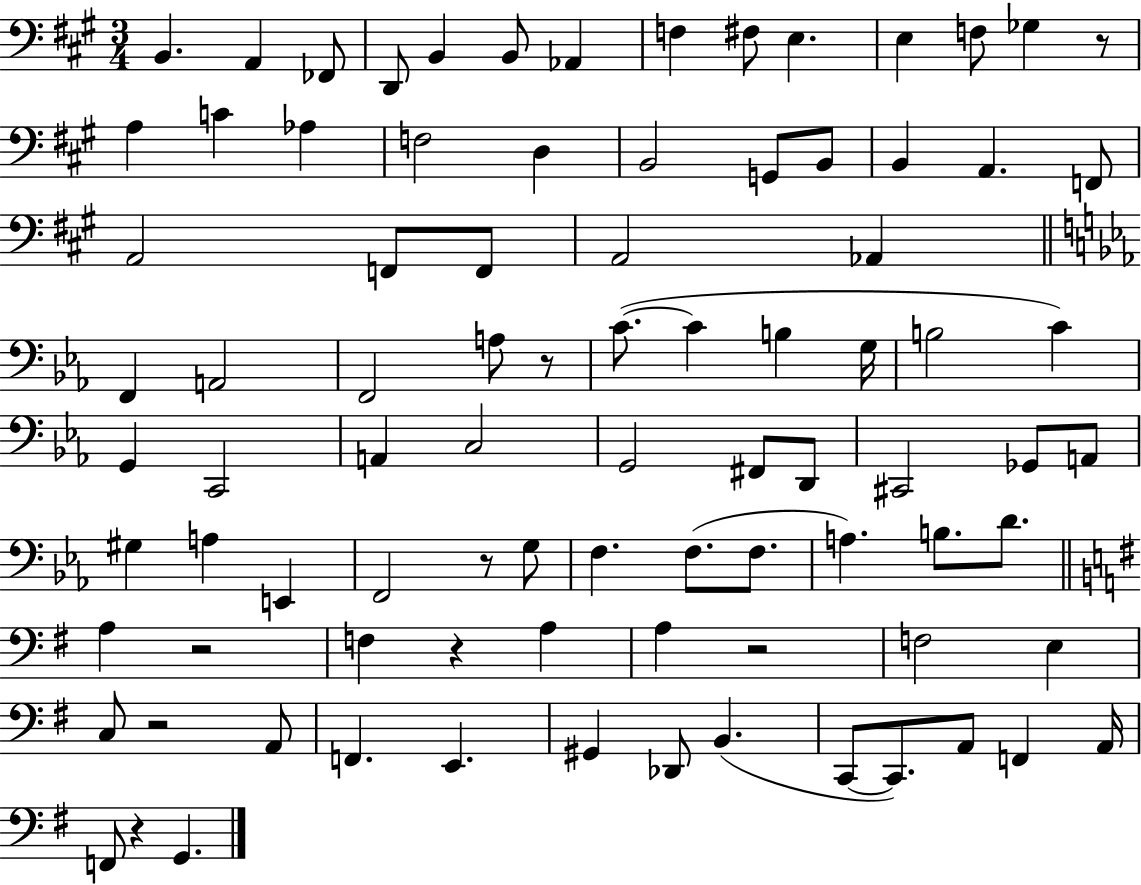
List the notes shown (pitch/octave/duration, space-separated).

B2/q. A2/q Fb2/e D2/e B2/q B2/e Ab2/q F3/q F#3/e E3/q. E3/q F3/e Gb3/q R/e A3/q C4/q Ab3/q F3/h D3/q B2/h G2/e B2/e B2/q A2/q. F2/e A2/h F2/e F2/e A2/h Ab2/q F2/q A2/h F2/h A3/e R/e C4/e. C4/q B3/q G3/s B3/h C4/q G2/q C2/h A2/q C3/h G2/h F#2/e D2/e C#2/h Gb2/e A2/e G#3/q A3/q E2/q F2/h R/e G3/e F3/q. F3/e. F3/e. A3/q. B3/e. D4/e. A3/q R/h F3/q R/q A3/q A3/q R/h F3/h E3/q C3/e R/h A2/e F2/q. E2/q. G#2/q Db2/e B2/q. C2/e C2/e. A2/e F2/q A2/s F2/e R/q G2/q.